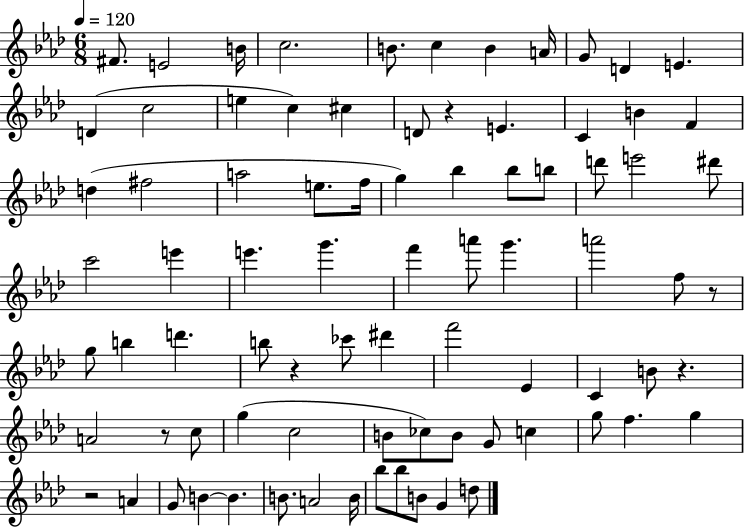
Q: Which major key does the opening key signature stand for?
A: Ab major